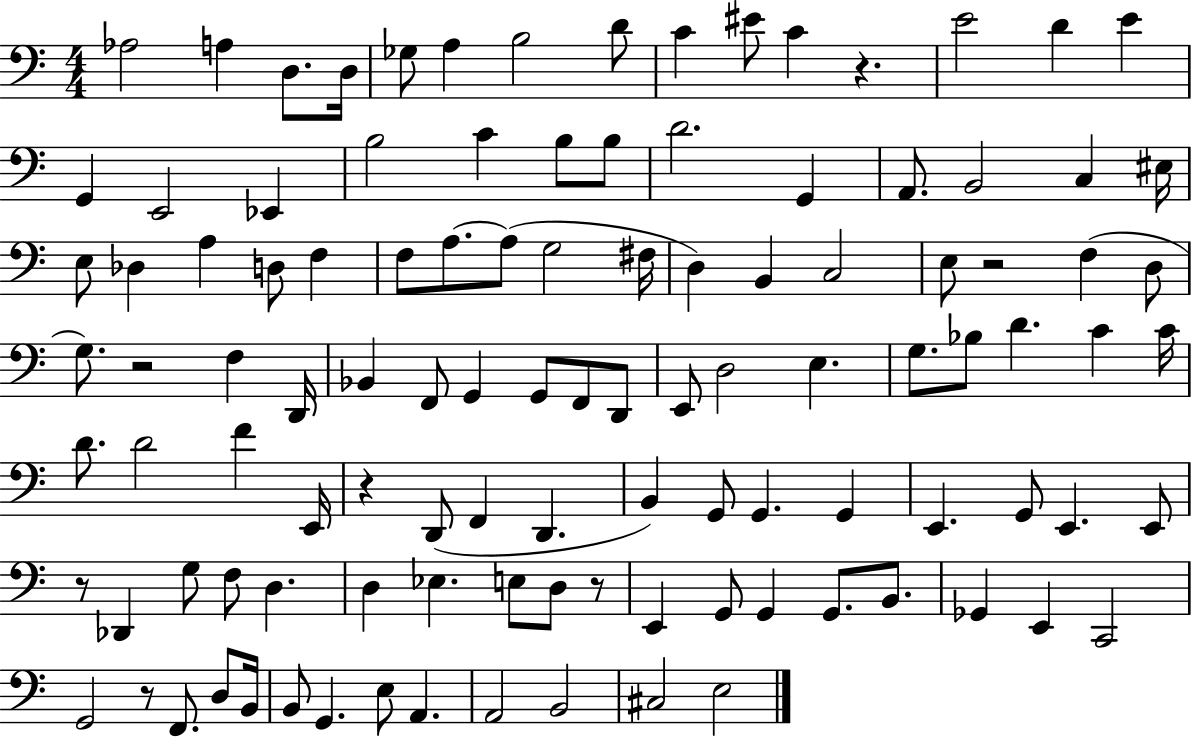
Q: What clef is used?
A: bass